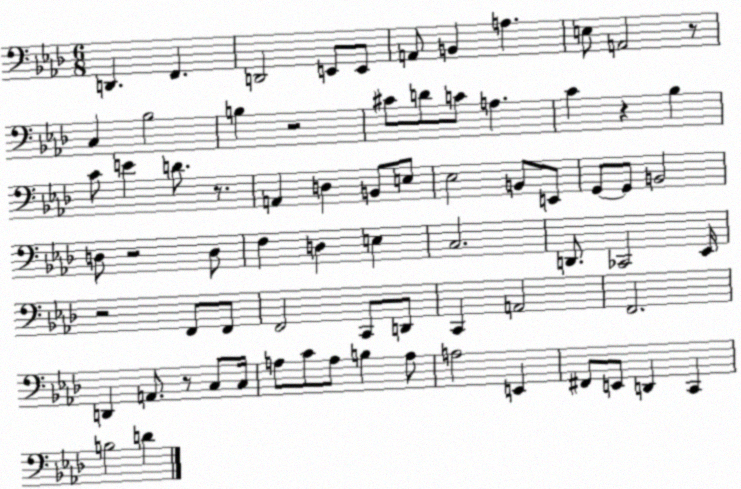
X:1
T:
M:6/8
L:1/8
K:Ab clef=bass
=D,,3 F,,3 | =D,,4 =E,, =E,, | =A,, =B,,2 =A,3 | =E, =A,,4 z |
C,2 B,4 | =B,2 z4 | ^C =D =C =A,3 | C2 z2 B,2 |
C =E2 =D3/2 z3/2 | =A,,2 =D,2 =B,, =E, | E,4 =B,, =E,, | G,,- G,, =B,,4 |
=D, z4 =D, | F,2 =D,2 =E,2 | C,6 | =D,,3/2 _C,,4 E,,/2 |
z4 F,, F,, | F,,4 C,, =D,, | C,,2 =A,,4 | F,,6 |
=D,,2 =A,,3/2 z C, C,/2 | =A, C =A, =B,2 =A, | =A,4 =E,,2 | ^F,, =E,, =D,,2 C,,2 |
=B,4 =D2 |]